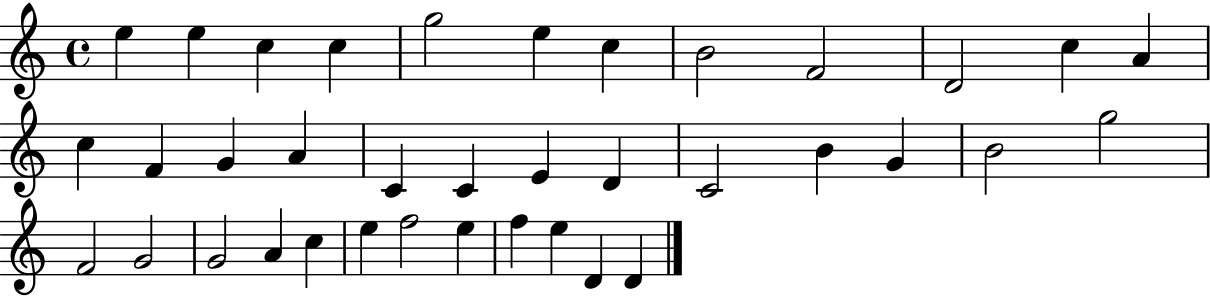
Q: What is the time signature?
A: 4/4